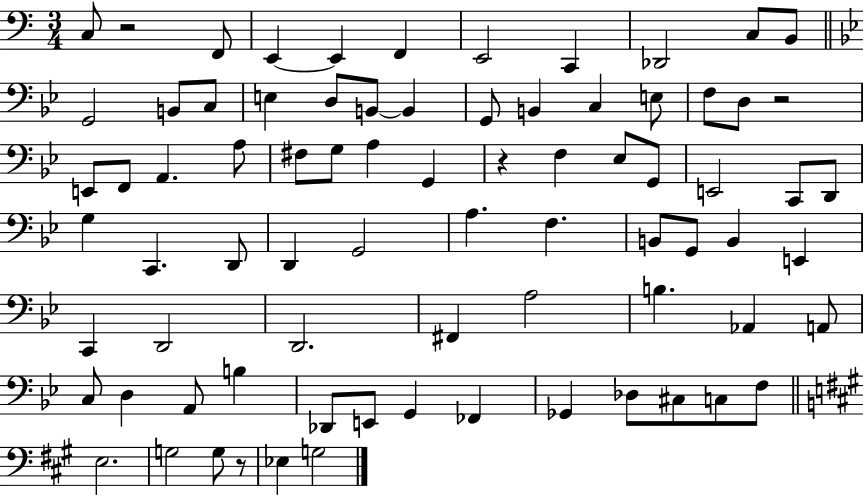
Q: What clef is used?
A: bass